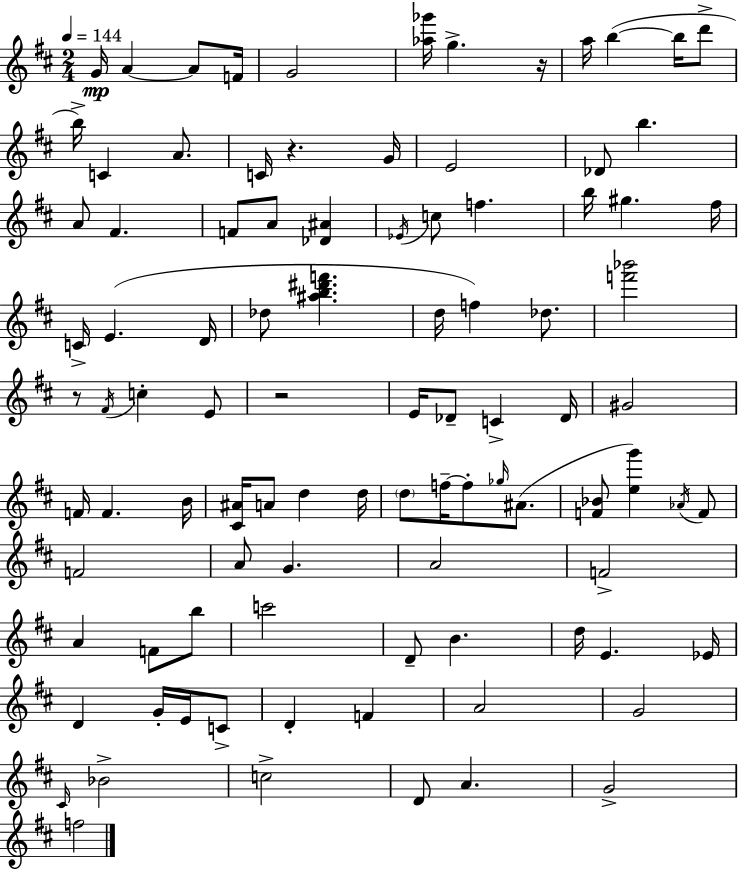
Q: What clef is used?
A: treble